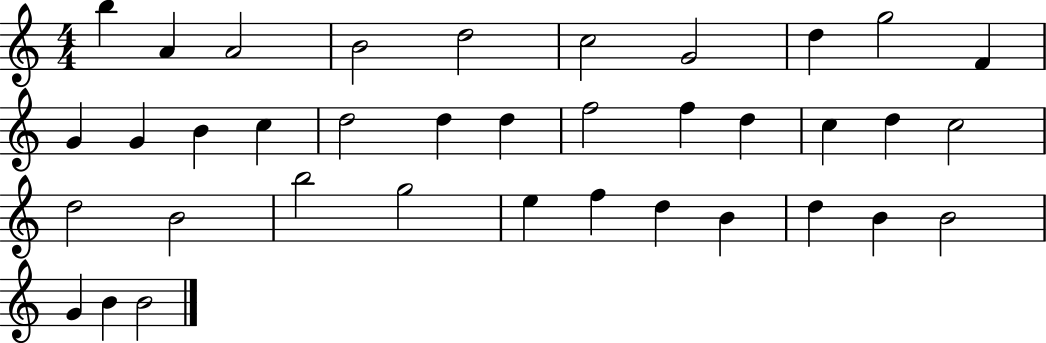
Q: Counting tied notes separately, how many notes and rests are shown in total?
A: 37